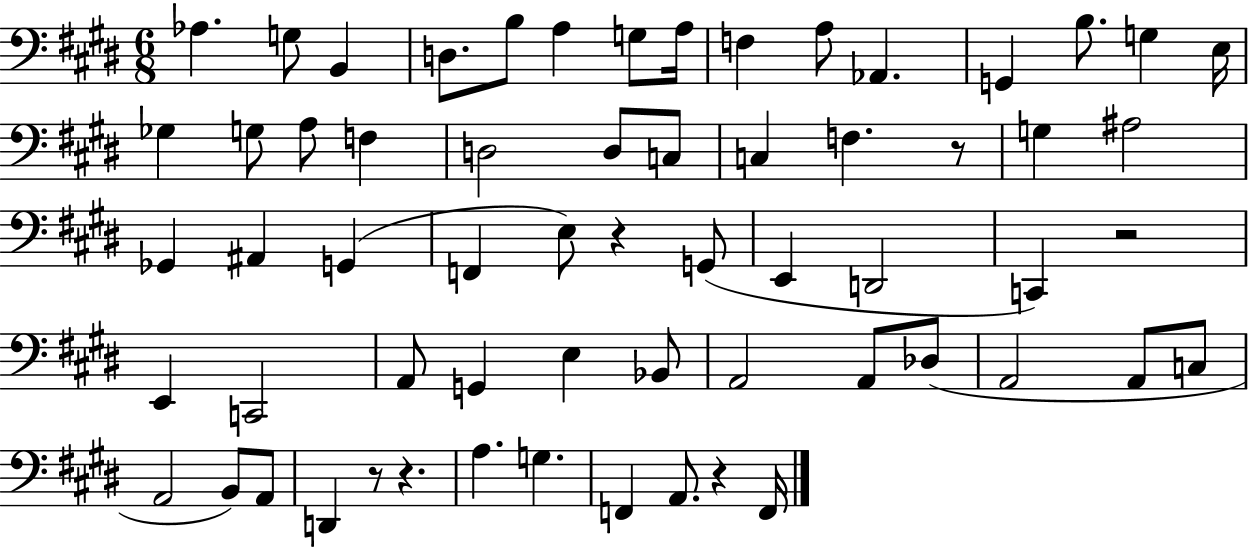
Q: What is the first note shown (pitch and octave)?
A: Ab3